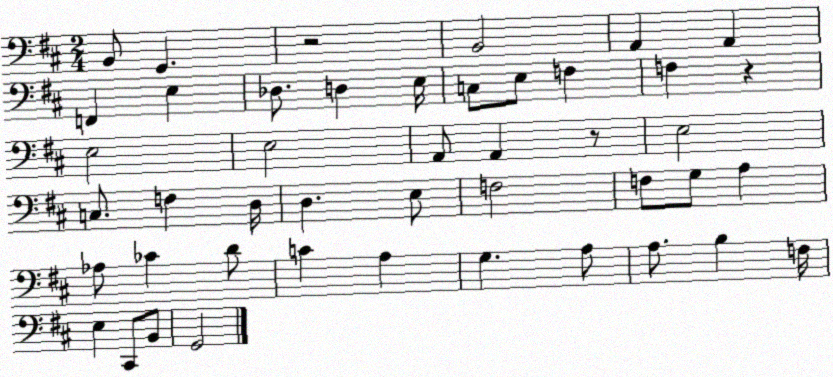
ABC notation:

X:1
T:
M:2/4
L:1/8
K:D clef=bass
B,, G,,3 | z4 | B,,4 | A,,2 A,,2 |
=F,,2 E,2 | _D,3/2 =D,2 E,/2 | =C, E, =F,2 | =F,2 z2 |
E,4 | E,4 | A,, A,,2 z | E,4 |
=C,3/2 =F,2 D,/2 | D,3 E, | =F,4 | =F, G, A,2 |
_A, _C2 D | =C2 A,2 | G,3 A, | A,3/2 B,2 =F,/2 |
E,2 C,, B,, | G,,4 |]